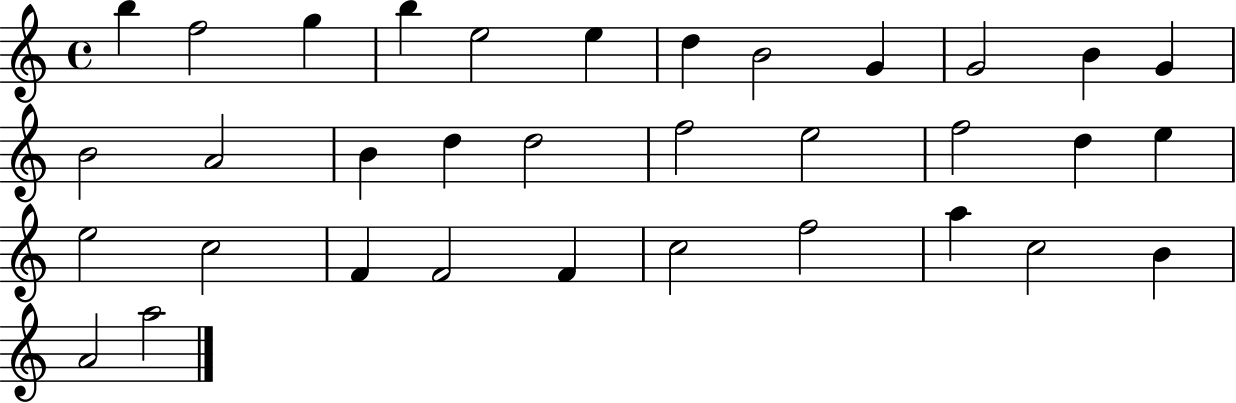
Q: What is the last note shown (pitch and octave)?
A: A5